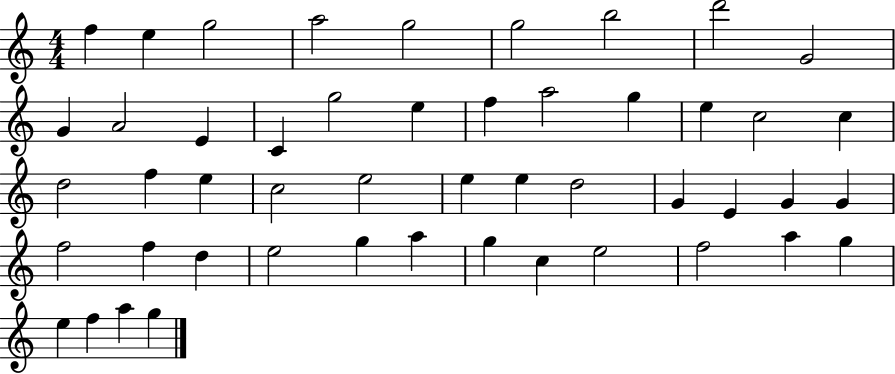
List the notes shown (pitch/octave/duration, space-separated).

F5/q E5/q G5/h A5/h G5/h G5/h B5/h D6/h G4/h G4/q A4/h E4/q C4/q G5/h E5/q F5/q A5/h G5/q E5/q C5/h C5/q D5/h F5/q E5/q C5/h E5/h E5/q E5/q D5/h G4/q E4/q G4/q G4/q F5/h F5/q D5/q E5/h G5/q A5/q G5/q C5/q E5/h F5/h A5/q G5/q E5/q F5/q A5/q G5/q